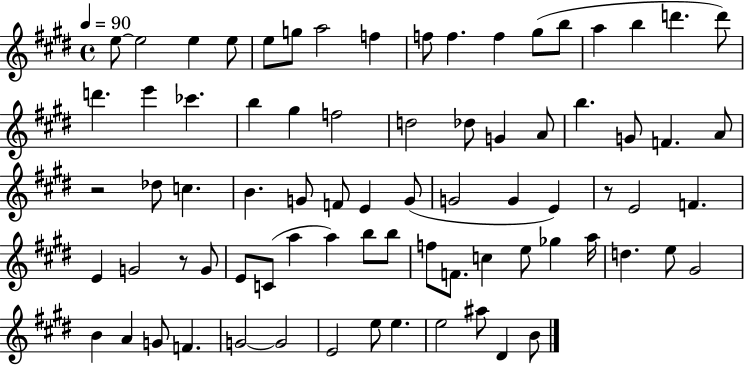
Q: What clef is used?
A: treble